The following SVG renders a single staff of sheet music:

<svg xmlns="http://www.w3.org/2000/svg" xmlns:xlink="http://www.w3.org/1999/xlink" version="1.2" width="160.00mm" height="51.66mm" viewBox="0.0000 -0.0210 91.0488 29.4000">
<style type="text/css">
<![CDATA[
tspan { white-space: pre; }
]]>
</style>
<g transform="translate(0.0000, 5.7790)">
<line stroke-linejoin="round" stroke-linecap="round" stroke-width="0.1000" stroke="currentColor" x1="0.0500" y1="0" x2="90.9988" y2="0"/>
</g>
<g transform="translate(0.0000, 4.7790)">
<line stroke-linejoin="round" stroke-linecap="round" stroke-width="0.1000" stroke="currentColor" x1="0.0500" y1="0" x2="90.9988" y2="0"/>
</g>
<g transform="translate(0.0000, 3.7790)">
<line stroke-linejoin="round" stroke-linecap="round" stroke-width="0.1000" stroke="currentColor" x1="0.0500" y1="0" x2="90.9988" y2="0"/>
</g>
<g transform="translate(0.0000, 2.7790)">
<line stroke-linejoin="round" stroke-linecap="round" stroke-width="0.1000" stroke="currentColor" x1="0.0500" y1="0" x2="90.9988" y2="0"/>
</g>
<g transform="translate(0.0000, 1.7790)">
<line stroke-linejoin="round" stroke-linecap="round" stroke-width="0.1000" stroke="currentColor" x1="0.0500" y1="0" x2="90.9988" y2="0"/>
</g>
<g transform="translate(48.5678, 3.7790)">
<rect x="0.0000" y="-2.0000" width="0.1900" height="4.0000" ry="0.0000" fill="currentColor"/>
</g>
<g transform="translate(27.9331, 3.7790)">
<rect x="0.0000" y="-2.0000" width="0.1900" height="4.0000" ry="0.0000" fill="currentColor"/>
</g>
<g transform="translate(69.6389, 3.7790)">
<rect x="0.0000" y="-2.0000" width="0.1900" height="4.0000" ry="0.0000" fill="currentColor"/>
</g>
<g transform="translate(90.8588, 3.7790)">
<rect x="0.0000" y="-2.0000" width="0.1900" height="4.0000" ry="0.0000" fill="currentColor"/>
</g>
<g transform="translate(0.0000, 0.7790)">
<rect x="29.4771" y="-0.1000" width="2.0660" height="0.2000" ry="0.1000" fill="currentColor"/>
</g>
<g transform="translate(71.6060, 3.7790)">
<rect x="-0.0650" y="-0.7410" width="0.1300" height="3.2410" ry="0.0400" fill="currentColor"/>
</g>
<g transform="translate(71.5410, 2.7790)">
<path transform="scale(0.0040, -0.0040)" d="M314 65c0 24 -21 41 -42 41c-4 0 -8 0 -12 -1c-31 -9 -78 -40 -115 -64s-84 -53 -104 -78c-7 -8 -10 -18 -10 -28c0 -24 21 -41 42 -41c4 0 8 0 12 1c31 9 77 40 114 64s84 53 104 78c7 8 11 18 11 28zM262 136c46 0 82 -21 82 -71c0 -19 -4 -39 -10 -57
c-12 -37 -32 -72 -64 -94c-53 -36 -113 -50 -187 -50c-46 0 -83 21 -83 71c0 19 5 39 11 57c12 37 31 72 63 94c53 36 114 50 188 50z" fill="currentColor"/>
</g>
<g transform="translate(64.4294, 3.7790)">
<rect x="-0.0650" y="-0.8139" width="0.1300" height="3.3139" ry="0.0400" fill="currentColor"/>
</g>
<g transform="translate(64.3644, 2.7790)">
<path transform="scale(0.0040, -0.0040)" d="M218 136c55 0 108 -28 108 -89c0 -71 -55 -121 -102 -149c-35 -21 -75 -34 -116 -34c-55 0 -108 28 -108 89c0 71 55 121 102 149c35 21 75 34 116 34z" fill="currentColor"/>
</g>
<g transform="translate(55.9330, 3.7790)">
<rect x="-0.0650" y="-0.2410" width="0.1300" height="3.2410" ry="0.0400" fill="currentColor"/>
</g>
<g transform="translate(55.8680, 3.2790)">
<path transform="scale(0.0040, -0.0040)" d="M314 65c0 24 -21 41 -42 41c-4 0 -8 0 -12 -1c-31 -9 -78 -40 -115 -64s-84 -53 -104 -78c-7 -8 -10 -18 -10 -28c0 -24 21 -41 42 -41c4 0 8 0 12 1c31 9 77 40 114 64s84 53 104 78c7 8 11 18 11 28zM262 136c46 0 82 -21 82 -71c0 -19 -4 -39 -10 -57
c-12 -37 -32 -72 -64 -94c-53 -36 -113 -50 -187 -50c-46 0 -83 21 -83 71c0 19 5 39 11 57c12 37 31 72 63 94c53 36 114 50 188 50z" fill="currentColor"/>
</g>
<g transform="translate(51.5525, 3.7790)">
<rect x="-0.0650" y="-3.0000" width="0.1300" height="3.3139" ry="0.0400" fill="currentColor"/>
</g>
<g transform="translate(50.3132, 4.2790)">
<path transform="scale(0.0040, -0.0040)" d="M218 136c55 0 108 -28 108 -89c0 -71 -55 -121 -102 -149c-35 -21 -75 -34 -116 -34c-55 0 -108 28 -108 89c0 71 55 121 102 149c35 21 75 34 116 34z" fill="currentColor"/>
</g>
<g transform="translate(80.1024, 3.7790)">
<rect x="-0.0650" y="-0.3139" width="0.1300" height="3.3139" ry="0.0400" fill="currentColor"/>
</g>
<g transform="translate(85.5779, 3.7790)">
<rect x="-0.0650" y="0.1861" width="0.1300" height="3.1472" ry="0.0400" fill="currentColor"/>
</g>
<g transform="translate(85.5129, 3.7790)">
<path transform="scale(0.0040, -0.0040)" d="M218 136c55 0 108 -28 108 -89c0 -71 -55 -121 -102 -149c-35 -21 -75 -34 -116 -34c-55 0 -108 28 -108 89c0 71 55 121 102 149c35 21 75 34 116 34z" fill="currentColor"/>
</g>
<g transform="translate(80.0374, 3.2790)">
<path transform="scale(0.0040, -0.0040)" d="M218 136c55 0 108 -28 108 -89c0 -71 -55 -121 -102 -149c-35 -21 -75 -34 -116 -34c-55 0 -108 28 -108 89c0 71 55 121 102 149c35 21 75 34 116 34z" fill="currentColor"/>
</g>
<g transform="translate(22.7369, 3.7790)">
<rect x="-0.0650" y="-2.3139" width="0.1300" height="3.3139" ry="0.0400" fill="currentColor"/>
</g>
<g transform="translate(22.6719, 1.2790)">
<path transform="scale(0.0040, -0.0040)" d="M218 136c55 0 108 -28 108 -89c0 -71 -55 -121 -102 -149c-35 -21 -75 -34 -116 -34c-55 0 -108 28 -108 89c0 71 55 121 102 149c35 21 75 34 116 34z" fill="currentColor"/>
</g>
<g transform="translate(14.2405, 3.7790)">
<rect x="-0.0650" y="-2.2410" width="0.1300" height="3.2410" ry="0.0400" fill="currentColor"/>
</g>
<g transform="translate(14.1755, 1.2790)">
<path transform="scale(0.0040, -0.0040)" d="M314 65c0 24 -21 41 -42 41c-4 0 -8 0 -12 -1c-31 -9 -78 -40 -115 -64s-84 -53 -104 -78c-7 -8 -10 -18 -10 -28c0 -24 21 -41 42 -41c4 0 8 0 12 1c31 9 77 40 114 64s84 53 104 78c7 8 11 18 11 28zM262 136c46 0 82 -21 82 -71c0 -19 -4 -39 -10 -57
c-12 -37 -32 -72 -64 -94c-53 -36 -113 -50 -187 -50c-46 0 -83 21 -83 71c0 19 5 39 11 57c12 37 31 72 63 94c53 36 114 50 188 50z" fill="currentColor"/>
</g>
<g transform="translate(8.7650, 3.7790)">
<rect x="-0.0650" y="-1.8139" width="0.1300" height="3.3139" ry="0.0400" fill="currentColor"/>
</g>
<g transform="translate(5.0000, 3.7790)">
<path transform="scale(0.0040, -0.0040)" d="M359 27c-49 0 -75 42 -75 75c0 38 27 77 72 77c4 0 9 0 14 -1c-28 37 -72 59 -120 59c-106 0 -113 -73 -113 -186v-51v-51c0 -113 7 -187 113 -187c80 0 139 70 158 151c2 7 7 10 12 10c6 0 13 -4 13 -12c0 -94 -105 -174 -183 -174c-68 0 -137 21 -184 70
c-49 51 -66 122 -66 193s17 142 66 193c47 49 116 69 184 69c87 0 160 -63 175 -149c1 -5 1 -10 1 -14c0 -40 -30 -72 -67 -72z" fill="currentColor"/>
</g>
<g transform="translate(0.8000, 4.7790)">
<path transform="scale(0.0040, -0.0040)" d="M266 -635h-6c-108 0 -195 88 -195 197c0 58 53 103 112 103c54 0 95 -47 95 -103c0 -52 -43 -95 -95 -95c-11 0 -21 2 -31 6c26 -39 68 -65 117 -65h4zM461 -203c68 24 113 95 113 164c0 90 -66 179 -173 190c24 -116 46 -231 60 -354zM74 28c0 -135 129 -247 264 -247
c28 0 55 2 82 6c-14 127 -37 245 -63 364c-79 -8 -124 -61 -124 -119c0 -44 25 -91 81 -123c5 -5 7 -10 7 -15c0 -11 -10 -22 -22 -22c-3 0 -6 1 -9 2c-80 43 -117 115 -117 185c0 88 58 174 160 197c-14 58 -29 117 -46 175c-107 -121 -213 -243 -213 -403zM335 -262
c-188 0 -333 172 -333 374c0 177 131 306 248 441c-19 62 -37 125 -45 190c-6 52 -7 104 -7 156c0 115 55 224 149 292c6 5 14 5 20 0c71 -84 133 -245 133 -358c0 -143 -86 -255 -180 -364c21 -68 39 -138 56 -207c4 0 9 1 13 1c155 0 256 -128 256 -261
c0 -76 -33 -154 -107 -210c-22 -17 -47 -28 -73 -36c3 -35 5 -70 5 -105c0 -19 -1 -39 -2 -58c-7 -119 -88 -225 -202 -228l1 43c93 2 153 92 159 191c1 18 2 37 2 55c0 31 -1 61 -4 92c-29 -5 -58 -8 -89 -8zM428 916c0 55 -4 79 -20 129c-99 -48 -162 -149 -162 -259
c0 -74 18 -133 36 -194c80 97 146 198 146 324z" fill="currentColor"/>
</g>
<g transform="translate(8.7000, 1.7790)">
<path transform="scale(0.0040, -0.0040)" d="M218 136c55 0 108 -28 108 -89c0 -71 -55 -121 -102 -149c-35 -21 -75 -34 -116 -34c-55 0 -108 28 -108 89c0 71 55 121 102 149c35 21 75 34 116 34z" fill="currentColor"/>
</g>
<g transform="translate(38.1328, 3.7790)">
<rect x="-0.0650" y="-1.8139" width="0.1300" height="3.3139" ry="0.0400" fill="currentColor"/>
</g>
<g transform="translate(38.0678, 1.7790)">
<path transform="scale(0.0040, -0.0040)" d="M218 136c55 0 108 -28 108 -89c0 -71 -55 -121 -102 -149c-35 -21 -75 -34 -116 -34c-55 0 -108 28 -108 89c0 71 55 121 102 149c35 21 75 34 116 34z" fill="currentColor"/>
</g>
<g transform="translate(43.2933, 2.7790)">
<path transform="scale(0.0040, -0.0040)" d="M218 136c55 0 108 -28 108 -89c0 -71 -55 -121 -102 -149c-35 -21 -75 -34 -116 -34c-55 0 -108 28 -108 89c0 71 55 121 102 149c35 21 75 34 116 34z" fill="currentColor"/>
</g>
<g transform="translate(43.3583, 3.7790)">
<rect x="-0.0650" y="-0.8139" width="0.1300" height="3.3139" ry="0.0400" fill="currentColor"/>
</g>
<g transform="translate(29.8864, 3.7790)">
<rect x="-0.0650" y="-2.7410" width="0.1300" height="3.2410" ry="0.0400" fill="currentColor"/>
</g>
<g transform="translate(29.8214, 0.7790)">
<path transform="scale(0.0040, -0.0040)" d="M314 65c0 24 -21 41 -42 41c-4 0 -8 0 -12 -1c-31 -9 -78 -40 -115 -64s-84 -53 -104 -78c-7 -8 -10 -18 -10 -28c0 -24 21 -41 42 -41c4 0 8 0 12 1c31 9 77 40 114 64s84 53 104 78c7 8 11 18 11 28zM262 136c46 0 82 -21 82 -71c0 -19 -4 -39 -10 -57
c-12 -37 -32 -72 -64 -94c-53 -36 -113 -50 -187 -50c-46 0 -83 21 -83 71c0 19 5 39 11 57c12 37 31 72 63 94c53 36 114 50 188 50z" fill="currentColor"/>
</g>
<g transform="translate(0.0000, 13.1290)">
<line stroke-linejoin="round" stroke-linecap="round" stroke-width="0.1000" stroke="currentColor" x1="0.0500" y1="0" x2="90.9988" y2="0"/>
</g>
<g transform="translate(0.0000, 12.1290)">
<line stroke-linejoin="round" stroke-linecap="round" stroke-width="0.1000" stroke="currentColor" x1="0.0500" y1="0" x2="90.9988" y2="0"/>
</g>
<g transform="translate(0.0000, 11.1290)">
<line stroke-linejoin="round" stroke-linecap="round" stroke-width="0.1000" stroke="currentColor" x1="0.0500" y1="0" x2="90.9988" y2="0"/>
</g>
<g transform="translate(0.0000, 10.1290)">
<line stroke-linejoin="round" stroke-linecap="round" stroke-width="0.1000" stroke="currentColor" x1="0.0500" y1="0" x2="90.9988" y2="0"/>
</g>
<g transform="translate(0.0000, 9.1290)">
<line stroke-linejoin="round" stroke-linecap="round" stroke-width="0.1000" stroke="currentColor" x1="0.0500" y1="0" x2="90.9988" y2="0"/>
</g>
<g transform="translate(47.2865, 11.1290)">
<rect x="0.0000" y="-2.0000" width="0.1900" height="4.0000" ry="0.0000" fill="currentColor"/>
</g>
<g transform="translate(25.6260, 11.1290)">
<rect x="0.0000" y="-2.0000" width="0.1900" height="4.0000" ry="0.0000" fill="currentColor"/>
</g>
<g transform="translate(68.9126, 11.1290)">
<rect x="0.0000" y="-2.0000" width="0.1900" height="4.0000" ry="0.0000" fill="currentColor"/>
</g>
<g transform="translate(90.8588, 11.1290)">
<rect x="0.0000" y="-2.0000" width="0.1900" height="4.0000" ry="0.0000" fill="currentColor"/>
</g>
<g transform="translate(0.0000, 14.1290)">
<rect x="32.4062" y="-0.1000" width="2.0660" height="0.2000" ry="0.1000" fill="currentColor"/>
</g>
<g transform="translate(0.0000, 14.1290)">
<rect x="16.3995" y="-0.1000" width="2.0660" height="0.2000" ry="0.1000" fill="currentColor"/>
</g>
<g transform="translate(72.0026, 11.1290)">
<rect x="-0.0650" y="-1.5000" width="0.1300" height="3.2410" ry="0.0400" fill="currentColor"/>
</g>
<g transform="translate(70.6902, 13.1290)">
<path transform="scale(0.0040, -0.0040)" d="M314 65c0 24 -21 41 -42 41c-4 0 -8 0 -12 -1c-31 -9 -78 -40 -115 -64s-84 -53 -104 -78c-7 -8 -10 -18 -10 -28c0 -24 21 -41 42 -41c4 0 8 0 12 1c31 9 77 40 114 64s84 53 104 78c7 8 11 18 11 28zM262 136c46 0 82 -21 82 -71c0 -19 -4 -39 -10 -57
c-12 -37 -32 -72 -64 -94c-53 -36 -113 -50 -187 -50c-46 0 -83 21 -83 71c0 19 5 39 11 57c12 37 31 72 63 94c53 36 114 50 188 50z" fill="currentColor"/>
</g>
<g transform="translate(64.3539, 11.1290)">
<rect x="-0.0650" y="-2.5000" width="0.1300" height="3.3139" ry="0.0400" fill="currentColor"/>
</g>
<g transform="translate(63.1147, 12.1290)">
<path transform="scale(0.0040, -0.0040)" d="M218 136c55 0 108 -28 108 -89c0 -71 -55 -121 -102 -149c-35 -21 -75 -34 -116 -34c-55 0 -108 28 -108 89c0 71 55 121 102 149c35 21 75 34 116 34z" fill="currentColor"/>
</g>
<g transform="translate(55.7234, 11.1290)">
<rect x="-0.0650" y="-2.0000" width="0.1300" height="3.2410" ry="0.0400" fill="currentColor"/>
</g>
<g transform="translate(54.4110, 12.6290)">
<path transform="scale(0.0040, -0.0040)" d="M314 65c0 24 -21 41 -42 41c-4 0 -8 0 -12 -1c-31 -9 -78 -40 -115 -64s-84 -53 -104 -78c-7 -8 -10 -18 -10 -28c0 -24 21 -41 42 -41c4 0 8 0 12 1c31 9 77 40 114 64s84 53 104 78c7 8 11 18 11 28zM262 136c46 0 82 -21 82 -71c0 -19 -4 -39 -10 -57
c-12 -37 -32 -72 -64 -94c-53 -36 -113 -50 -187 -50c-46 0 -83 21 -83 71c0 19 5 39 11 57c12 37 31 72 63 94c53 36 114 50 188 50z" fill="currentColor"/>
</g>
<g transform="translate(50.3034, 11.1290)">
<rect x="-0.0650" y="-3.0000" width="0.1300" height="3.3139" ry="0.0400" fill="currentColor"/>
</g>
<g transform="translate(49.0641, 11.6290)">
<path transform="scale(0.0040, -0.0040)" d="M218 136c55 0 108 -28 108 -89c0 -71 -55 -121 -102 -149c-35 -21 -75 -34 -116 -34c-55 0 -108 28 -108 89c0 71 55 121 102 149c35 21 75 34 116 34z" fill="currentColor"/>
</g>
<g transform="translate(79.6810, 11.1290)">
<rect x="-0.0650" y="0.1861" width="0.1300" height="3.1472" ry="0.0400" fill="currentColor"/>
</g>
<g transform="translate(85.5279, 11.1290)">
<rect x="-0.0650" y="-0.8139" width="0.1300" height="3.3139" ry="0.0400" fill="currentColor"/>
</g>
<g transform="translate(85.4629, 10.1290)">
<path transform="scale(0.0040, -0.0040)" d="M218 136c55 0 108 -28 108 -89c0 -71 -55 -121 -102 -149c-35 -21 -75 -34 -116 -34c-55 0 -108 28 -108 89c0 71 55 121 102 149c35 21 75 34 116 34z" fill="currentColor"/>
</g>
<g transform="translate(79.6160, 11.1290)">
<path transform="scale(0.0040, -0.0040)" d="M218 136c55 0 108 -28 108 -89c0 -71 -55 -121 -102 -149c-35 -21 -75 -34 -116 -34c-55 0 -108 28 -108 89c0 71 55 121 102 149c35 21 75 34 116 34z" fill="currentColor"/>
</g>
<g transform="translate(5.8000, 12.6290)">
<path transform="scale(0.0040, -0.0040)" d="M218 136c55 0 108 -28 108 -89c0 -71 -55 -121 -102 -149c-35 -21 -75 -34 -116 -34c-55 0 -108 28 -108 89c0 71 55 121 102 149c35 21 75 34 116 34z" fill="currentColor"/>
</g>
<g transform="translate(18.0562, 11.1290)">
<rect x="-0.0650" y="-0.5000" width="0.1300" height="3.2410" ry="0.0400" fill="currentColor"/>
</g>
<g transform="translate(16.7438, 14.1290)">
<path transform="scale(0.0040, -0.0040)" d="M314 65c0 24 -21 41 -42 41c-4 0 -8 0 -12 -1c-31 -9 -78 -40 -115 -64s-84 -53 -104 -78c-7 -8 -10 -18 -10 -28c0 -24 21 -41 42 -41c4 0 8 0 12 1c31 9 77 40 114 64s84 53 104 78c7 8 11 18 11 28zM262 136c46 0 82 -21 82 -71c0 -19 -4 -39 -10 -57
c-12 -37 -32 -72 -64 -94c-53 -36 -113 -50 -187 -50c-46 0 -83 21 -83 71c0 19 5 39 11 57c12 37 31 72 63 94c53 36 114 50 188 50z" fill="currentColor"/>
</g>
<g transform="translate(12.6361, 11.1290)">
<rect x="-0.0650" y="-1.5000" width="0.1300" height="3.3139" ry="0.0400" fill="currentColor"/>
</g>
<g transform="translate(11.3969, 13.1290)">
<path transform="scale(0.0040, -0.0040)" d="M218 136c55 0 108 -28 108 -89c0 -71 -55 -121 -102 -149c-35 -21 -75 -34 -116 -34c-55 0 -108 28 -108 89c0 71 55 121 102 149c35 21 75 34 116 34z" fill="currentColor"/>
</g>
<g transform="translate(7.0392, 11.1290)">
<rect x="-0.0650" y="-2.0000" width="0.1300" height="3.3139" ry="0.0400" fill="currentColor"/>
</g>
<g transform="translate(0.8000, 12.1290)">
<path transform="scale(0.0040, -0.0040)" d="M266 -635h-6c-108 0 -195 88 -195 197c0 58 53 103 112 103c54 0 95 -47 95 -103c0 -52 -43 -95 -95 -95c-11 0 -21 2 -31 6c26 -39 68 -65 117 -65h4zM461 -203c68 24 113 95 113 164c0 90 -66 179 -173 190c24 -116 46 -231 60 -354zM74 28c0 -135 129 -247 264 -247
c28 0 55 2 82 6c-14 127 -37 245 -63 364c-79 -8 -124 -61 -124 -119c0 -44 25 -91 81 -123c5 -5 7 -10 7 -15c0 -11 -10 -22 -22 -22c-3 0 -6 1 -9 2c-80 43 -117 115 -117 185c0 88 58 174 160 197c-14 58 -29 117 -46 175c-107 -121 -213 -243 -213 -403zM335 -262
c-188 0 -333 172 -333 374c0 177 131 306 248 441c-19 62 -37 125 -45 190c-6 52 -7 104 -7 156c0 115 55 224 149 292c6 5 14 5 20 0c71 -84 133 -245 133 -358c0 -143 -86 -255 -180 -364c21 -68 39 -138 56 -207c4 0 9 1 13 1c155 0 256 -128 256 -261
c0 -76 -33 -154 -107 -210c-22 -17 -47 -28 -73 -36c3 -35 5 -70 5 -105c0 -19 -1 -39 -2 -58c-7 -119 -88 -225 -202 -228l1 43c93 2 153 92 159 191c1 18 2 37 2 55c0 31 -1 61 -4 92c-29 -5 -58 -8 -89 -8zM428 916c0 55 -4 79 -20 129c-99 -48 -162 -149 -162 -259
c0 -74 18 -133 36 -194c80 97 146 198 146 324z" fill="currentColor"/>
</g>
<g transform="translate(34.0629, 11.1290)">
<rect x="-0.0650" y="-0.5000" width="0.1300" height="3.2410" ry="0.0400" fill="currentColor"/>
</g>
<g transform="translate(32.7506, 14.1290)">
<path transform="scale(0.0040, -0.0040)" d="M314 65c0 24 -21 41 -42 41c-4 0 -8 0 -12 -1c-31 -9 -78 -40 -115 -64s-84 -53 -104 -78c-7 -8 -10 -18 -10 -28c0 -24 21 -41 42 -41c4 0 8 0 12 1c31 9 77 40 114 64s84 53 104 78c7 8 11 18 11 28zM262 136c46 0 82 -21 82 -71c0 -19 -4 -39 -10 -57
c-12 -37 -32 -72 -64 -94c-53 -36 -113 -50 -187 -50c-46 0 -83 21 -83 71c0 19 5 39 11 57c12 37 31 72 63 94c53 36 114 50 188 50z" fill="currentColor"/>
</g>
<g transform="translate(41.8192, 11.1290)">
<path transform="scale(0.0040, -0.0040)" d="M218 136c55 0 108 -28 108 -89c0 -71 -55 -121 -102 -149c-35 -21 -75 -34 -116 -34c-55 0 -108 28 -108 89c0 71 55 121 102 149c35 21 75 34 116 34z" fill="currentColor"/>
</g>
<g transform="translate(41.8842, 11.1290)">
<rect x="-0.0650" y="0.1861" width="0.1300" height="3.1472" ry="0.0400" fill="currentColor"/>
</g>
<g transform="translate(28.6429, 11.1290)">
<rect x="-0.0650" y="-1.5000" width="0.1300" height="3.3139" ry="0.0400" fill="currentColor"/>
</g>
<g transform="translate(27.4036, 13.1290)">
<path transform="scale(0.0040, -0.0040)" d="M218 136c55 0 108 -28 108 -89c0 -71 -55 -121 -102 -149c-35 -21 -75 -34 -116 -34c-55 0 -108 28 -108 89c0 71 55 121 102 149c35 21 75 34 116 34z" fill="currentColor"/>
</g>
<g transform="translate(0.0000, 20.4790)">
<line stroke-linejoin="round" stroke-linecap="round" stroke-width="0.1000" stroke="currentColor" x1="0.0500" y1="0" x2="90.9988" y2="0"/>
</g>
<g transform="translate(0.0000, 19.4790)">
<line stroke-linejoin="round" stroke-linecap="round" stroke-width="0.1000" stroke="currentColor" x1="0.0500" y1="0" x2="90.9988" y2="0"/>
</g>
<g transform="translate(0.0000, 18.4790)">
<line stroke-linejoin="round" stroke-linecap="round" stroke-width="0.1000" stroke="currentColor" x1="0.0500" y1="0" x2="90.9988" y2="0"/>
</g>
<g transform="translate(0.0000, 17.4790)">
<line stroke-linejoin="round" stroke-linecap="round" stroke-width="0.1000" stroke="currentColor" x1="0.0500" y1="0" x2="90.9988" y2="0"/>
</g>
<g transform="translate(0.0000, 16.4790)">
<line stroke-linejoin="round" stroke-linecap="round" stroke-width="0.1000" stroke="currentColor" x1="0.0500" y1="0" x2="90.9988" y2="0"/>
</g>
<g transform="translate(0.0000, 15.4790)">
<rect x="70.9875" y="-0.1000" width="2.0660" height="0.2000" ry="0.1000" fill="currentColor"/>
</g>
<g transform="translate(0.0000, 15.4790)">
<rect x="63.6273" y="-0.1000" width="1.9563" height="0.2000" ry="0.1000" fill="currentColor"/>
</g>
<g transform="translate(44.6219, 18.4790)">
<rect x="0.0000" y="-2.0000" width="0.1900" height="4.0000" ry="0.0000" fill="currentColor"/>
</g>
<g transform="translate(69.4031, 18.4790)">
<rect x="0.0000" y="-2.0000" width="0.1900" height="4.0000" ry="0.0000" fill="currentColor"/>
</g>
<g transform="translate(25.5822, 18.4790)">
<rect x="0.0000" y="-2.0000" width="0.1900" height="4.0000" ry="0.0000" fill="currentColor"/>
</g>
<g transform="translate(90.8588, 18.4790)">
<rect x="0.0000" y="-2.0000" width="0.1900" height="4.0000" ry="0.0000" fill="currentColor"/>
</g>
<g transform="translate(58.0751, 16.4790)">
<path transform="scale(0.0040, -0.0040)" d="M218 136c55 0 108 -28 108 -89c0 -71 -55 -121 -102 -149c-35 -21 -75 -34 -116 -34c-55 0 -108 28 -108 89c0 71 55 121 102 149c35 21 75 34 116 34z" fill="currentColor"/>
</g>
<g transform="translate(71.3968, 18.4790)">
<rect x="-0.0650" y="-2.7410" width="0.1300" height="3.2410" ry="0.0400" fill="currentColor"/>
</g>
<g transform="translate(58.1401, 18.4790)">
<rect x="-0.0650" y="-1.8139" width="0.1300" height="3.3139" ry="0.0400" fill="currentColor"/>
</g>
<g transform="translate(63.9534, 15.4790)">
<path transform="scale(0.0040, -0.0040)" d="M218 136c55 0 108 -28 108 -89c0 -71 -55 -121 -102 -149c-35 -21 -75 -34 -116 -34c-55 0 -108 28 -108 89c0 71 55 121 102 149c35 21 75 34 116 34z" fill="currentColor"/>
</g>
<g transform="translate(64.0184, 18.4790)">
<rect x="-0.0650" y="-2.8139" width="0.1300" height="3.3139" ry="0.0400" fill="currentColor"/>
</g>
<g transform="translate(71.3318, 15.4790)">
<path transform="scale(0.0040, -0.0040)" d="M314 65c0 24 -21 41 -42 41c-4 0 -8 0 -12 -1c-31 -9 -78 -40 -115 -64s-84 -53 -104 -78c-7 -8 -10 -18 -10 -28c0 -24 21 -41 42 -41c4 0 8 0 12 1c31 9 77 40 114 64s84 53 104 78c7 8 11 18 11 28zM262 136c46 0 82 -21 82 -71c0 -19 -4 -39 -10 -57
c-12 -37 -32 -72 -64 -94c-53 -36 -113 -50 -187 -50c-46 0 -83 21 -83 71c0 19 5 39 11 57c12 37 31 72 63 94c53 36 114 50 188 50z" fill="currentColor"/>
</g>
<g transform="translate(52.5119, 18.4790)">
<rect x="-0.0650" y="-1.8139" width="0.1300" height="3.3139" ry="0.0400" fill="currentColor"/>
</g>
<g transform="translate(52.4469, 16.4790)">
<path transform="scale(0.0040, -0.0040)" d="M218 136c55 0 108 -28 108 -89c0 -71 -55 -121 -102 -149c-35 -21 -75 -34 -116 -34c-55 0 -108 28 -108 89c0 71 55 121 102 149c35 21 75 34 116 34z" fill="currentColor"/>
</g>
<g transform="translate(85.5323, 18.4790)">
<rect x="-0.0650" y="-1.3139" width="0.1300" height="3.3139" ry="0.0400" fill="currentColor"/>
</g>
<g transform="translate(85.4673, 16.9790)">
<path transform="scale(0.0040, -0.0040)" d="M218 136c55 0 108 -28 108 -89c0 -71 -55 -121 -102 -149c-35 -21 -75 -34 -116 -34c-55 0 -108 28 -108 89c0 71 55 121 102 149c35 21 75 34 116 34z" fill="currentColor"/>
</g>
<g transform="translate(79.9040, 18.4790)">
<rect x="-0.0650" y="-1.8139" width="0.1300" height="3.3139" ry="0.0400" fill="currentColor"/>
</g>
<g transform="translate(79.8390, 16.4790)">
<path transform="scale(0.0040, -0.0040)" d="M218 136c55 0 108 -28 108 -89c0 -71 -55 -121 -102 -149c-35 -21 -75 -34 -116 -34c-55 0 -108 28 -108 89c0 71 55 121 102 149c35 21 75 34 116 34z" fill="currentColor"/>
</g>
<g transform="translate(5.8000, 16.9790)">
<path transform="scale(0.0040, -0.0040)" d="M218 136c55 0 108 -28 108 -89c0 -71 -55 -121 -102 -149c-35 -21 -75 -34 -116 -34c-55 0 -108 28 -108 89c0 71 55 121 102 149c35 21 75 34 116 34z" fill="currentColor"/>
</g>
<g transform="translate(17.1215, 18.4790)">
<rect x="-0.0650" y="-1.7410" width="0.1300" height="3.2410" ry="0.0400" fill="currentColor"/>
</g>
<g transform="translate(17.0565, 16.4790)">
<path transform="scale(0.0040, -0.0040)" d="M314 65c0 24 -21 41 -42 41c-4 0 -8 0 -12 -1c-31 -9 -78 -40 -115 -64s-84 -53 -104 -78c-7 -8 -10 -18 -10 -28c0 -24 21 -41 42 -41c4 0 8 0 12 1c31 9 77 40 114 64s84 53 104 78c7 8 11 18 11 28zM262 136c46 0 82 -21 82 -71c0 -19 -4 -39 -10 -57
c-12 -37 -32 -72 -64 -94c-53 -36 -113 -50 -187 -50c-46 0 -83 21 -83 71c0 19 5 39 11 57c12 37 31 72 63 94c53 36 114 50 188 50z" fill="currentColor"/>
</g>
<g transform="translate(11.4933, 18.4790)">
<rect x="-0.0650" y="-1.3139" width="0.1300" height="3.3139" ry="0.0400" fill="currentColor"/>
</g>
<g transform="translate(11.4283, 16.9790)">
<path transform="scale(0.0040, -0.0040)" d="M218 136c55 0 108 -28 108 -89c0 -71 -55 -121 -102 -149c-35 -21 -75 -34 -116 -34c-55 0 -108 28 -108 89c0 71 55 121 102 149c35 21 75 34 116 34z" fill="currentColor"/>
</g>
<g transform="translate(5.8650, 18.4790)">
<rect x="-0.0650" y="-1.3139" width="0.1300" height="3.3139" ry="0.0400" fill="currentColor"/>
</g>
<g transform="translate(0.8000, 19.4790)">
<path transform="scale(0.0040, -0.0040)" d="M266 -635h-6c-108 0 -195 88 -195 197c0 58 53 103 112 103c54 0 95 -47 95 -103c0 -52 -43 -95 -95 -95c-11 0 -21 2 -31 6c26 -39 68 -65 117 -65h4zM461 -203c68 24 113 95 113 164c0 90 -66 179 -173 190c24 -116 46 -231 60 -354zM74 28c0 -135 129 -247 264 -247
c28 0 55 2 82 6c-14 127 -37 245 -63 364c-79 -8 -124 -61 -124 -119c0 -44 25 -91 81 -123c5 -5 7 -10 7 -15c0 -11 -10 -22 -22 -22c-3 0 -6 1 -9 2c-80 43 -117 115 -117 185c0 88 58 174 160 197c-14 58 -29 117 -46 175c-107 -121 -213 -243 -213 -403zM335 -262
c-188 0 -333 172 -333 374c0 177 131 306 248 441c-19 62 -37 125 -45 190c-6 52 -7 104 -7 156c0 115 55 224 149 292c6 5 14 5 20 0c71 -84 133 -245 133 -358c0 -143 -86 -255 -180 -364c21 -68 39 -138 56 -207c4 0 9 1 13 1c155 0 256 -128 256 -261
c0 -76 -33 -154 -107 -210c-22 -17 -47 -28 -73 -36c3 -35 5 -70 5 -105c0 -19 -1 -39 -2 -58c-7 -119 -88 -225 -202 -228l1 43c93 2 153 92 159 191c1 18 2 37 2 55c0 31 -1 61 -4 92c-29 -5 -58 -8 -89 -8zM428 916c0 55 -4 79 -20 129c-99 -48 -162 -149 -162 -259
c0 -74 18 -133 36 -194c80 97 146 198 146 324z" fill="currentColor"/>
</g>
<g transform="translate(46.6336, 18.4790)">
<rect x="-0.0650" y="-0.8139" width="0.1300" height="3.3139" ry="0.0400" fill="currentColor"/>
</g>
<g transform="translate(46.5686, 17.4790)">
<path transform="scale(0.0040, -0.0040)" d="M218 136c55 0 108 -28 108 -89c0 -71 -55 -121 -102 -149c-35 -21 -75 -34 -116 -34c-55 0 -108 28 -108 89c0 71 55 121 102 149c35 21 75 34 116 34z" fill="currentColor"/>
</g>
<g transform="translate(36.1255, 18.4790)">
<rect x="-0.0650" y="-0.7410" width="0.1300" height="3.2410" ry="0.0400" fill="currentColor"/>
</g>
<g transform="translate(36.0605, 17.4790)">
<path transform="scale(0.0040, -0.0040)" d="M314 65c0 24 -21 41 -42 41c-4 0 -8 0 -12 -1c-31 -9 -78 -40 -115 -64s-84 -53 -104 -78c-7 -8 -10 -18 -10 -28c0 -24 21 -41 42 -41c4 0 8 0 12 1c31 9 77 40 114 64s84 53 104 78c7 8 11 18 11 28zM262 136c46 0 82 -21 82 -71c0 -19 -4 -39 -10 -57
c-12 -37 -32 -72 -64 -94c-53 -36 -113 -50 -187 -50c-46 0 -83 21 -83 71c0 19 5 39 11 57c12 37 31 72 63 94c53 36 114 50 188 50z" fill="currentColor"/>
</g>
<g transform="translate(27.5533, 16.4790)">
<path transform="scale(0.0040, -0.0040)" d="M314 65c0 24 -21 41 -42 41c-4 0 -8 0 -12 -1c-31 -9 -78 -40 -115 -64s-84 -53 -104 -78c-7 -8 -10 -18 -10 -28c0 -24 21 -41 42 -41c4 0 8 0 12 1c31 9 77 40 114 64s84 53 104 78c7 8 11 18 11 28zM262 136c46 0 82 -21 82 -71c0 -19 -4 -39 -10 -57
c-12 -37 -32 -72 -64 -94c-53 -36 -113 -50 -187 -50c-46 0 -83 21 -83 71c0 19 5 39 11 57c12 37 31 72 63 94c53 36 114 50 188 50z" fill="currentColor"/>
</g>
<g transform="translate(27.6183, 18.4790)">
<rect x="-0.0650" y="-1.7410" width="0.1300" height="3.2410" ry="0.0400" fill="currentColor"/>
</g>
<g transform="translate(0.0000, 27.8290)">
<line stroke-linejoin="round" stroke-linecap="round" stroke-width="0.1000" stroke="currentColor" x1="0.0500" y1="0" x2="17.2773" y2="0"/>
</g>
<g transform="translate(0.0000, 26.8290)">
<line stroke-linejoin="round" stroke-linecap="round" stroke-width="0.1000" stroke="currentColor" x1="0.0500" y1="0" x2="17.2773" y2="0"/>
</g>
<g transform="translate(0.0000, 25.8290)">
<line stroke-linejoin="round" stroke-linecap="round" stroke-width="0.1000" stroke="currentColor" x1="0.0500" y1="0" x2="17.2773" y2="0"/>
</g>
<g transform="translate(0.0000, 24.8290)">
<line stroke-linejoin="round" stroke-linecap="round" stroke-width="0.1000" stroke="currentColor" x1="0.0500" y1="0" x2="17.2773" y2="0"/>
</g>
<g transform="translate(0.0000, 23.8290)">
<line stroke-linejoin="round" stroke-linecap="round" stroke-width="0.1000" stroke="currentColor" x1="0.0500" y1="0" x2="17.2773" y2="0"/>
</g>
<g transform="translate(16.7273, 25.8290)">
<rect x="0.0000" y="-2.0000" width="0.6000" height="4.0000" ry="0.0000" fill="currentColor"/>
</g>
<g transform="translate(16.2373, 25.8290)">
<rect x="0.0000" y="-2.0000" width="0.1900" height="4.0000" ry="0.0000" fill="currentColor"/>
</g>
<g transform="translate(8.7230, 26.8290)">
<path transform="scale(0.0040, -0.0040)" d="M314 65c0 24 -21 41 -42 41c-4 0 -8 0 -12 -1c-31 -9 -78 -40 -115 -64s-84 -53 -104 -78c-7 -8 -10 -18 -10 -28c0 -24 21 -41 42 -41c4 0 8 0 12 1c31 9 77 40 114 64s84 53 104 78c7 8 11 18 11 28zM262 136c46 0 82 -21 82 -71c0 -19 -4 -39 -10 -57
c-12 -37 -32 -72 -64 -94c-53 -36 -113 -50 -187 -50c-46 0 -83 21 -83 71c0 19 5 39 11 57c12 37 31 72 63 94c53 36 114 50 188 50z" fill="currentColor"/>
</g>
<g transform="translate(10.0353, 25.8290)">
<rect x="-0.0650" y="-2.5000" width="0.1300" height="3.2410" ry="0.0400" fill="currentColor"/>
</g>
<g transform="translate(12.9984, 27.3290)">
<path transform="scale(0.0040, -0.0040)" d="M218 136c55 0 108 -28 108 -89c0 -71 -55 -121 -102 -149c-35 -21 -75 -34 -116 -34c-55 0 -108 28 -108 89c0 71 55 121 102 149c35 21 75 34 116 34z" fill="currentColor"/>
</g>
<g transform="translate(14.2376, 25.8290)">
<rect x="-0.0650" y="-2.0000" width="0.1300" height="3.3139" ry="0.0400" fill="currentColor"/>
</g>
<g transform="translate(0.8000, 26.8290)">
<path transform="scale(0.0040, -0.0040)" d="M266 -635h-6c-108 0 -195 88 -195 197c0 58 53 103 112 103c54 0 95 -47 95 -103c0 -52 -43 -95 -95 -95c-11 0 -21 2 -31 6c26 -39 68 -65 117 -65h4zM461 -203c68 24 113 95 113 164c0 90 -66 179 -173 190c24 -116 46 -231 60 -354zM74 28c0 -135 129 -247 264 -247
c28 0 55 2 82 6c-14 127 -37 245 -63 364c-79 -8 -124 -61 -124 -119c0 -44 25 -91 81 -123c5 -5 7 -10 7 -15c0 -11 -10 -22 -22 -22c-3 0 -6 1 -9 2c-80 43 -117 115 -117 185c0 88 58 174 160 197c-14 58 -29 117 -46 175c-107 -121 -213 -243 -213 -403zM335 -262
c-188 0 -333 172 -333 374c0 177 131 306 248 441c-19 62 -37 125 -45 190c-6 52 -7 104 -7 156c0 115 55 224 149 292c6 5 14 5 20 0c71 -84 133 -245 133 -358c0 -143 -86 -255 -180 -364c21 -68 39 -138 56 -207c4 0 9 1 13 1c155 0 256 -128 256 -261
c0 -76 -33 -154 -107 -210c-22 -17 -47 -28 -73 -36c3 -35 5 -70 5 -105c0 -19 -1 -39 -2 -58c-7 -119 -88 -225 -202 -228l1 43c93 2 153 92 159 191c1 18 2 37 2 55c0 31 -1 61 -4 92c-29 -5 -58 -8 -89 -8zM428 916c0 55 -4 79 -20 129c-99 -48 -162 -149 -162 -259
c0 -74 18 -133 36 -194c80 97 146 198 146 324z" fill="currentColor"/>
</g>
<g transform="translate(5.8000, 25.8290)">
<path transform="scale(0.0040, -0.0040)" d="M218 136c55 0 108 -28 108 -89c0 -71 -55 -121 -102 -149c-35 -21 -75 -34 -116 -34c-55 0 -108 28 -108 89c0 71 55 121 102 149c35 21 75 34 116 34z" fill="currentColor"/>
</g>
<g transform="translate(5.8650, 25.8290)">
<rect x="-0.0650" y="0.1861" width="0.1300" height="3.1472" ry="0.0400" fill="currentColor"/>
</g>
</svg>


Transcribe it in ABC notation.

X:1
T:
M:C
L:1/8
K:C
f2 g4 g2 | a4 f2 d2 | A2 c4 d2 | d4 c2 B2 |
F2 E2 C4 | E2 C4 B2 | A2 F4 G2 | E4 B2 d2 |
e2 e2 f4 | f4 d4 | d2 f2 f2 a2 | a4 f2 e2 |
B2 G4 F2 |]